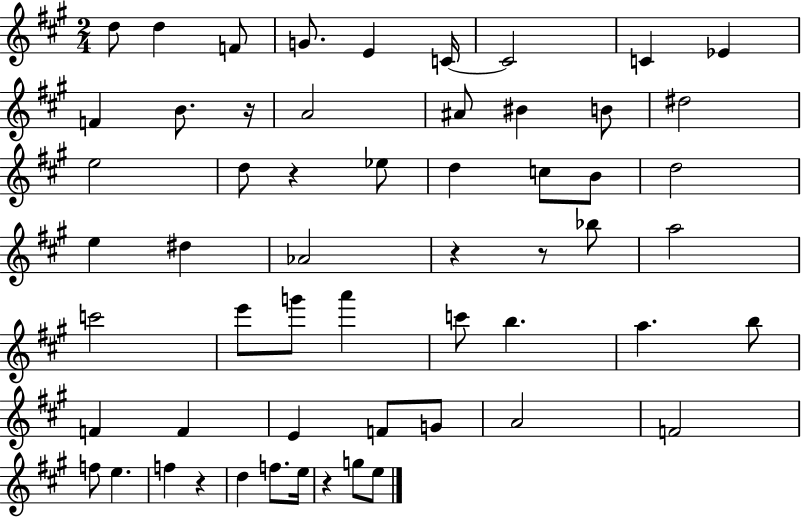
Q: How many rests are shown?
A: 6